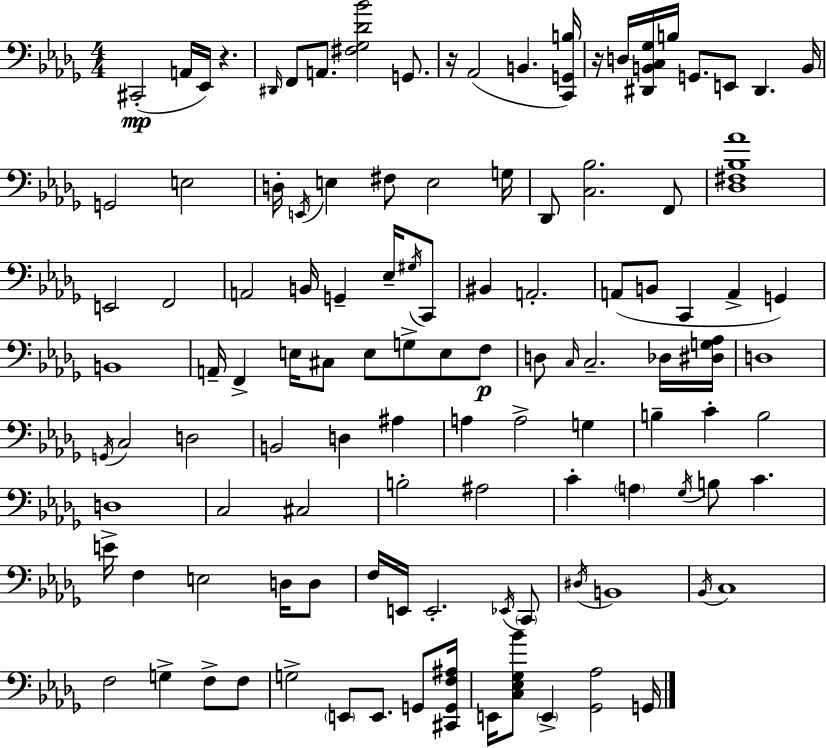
C#2/h A2/s Eb2/s R/q. {D#2/s} F2/e A2/e. [F#3,Gb3,Db4,Bb4]/h G2/e. R/s Ab2/h B2/q. [C2,G2,B3]/s R/s D3/s [D#2,B2,C3,Gb3]/s B3/s G2/e. E2/e D#2/q. B2/s G2/h E3/h D3/s {E2/s} E3/q F#3/e E3/h G3/s Db2/e [C3,Bb3]/h. F2/e [Db3,F#3,Bb3,Ab4]/w E2/h F2/h A2/h B2/s G2/q Eb3/s {G#3/s} C2/e B#2/q A2/h. A2/e B2/e C2/q A2/q G2/q B2/w A2/s F2/q E3/s C#3/e E3/e G3/e E3/e F3/e D3/e {C3/s} C3/h. Db3/s [D#3,G3,Ab3]/s D3/w {G2/s} C3/h D3/h B2/h D3/q A#3/q A3/q A3/h G3/q B3/q C4/q B3/h D3/w C3/h C#3/h B3/h A#3/h C4/q A3/q {Gb3/s} B3/e C4/q. E4/s F3/q E3/h D3/s D3/e F3/s E2/s E2/h. {Eb2/s} C2/e {D#3/s} B2/w {Bb2/s} C3/w F3/h G3/q F3/e F3/e G3/h E2/e E2/e. G2/e [C#2,G2,F3,A#3]/s E2/s [C3,Eb3,Gb3,Bb4]/e E2/q [Gb2,Ab3]/h G2/s